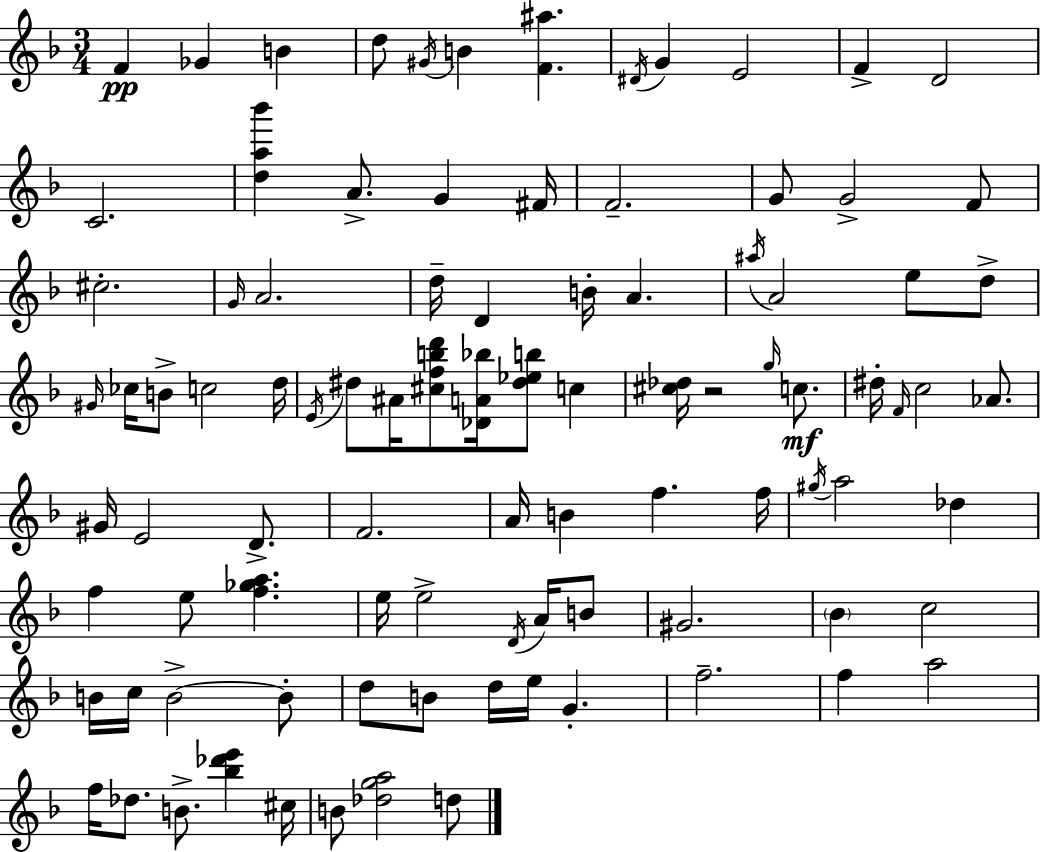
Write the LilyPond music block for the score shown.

{
  \clef treble
  \numericTimeSignature
  \time 3/4
  \key d \minor
  f'4\pp ges'4 b'4 | d''8 \acciaccatura { gis'16 } b'4 <f' ais''>4. | \acciaccatura { dis'16 } g'4 e'2 | f'4-> d'2 | \break c'2. | <d'' a'' bes'''>4 a'8.-> g'4 fis'16 | f'2.-- | g'8 g'2-> f'8 | \break cis''2.-. | \grace { g'16 } a'2. | d''16-- d'4 b'16-. a'4. | \acciaccatura { ais''16 } a'2 e''8 d''8-> | \break \grace { gis'16 } ces''16 b'8-> c''2 d''16 | \acciaccatura { e'16 } dis''8 ais'16 <cis'' f'' b'' d'''>8 <des' a' bes''>16 <dis'' ees'' b''>8 c''4 | <cis'' des''>16 r2 \grace { g''16 } c''8.\mf | dis''16-. \grace { f'16 } c''2 aes'8. | \break gis'16 e'2 d'8.-> | f'2. | a'16 b'4 f''4. f''16 | \acciaccatura { gis''16 } a''2 des''4 | \break f''4 e''8 <f'' ges'' a''>4. | e''16 e''2-> \acciaccatura { d'16 } a'16 b'8 | gis'2. | \parenthesize bes'4 c''2 | \break b'16 c''16 b'2->~ b'8-. | d''8 b'8 d''16 e''16 g'4.-. | f''2.-- | f''4 a''2 | \break f''16 des''8. b'8.-> <bes'' des''' e'''>4 cis''16 | b'8 <des'' g'' a''>2 d''8 | \bar "|."
}